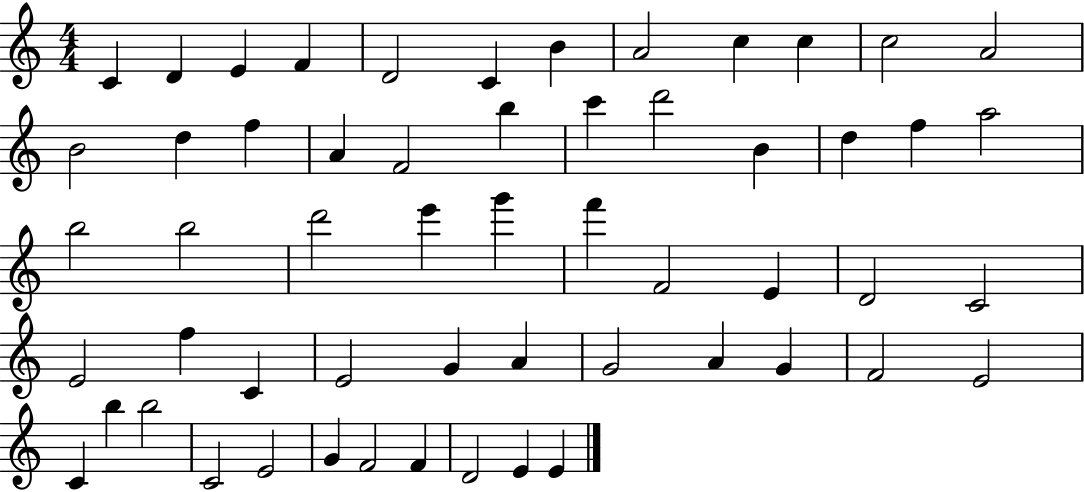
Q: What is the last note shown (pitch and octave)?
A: E4